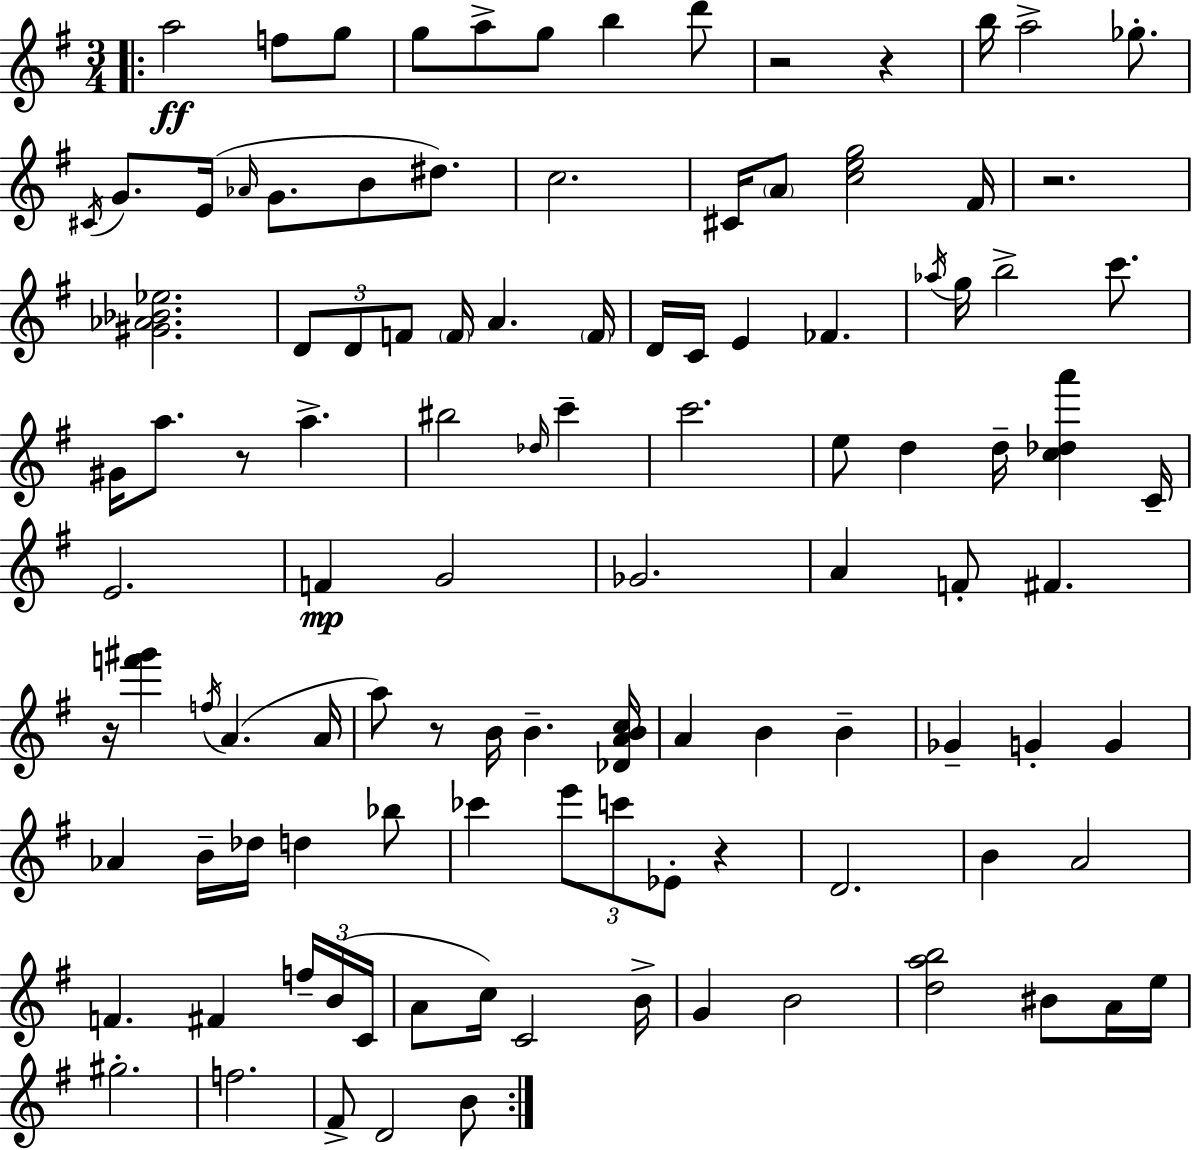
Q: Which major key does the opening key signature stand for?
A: G major